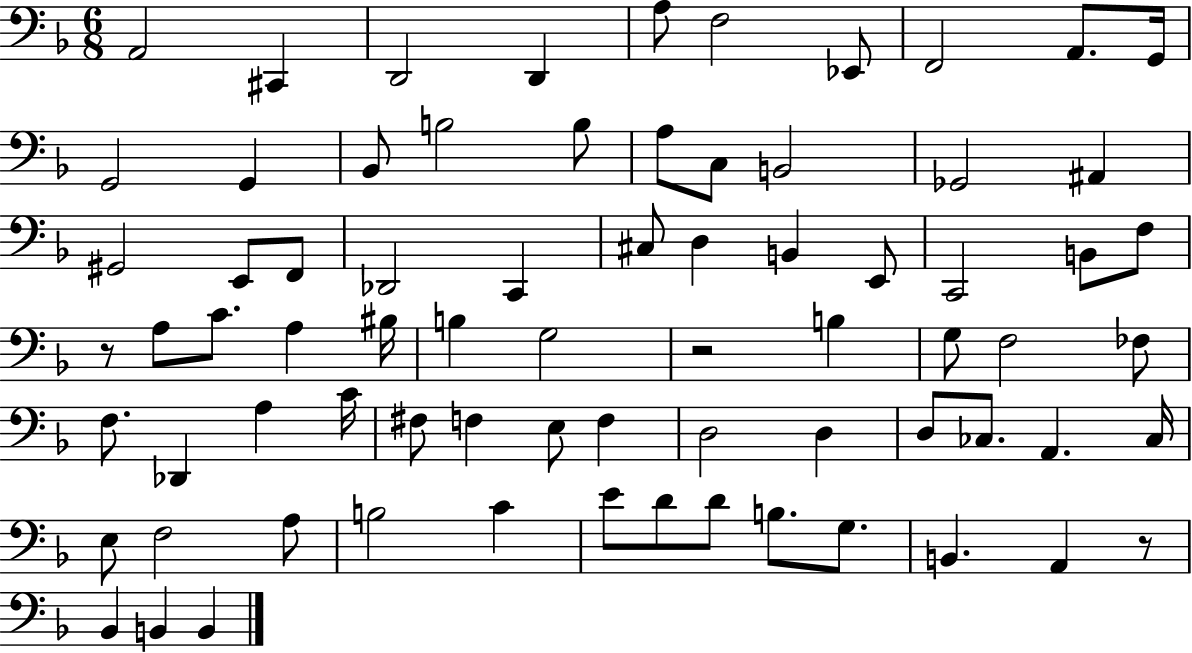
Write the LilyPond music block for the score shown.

{
  \clef bass
  \numericTimeSignature
  \time 6/8
  \key f \major
  a,2 cis,4 | d,2 d,4 | a8 f2 ees,8 | f,2 a,8. g,16 | \break g,2 g,4 | bes,8 b2 b8 | a8 c8 b,2 | ges,2 ais,4 | \break gis,2 e,8 f,8 | des,2 c,4 | cis8 d4 b,4 e,8 | c,2 b,8 f8 | \break r8 a8 c'8. a4 bis16 | b4 g2 | r2 b4 | g8 f2 fes8 | \break f8. des,4 a4 c'16 | fis8 f4 e8 f4 | d2 d4 | d8 ces8. a,4. ces16 | \break e8 f2 a8 | b2 c'4 | e'8 d'8 d'8 b8. g8. | b,4. a,4 r8 | \break bes,4 b,4 b,4 | \bar "|."
}